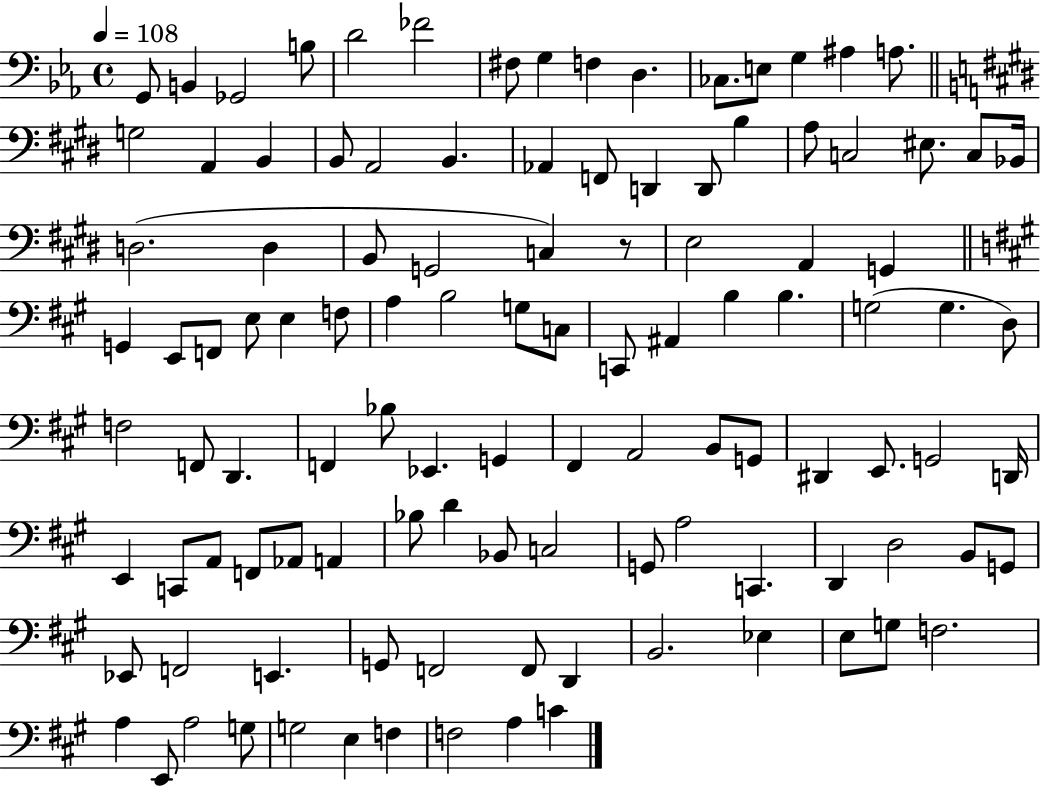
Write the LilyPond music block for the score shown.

{
  \clef bass
  \time 4/4
  \defaultTimeSignature
  \key ees \major
  \tempo 4 = 108
  g,8 b,4 ges,2 b8 | d'2 fes'2 | fis8 g4 f4 d4. | ces8. e8 g4 ais4 a8. | \break \bar "||" \break \key e \major g2 a,4 b,4 | b,8 a,2 b,4. | aes,4 f,8 d,4 d,8 b4 | a8 c2 eis8. c8 bes,16 | \break d2.( d4 | b,8 g,2 c4) r8 | e2 a,4 g,4 | \bar "||" \break \key a \major g,4 e,8 f,8 e8 e4 f8 | a4 b2 g8 c8 | c,8 ais,4 b4 b4. | g2( g4. d8) | \break f2 f,8 d,4. | f,4 bes8 ees,4. g,4 | fis,4 a,2 b,8 g,8 | dis,4 e,8. g,2 d,16 | \break e,4 c,8 a,8 f,8 aes,8 a,4 | bes8 d'4 bes,8 c2 | g,8 a2 c,4. | d,4 d2 b,8 g,8 | \break ees,8 f,2 e,4. | g,8 f,2 f,8 d,4 | b,2. ees4 | e8 g8 f2. | \break a4 e,8 a2 g8 | g2 e4 f4 | f2 a4 c'4 | \bar "|."
}